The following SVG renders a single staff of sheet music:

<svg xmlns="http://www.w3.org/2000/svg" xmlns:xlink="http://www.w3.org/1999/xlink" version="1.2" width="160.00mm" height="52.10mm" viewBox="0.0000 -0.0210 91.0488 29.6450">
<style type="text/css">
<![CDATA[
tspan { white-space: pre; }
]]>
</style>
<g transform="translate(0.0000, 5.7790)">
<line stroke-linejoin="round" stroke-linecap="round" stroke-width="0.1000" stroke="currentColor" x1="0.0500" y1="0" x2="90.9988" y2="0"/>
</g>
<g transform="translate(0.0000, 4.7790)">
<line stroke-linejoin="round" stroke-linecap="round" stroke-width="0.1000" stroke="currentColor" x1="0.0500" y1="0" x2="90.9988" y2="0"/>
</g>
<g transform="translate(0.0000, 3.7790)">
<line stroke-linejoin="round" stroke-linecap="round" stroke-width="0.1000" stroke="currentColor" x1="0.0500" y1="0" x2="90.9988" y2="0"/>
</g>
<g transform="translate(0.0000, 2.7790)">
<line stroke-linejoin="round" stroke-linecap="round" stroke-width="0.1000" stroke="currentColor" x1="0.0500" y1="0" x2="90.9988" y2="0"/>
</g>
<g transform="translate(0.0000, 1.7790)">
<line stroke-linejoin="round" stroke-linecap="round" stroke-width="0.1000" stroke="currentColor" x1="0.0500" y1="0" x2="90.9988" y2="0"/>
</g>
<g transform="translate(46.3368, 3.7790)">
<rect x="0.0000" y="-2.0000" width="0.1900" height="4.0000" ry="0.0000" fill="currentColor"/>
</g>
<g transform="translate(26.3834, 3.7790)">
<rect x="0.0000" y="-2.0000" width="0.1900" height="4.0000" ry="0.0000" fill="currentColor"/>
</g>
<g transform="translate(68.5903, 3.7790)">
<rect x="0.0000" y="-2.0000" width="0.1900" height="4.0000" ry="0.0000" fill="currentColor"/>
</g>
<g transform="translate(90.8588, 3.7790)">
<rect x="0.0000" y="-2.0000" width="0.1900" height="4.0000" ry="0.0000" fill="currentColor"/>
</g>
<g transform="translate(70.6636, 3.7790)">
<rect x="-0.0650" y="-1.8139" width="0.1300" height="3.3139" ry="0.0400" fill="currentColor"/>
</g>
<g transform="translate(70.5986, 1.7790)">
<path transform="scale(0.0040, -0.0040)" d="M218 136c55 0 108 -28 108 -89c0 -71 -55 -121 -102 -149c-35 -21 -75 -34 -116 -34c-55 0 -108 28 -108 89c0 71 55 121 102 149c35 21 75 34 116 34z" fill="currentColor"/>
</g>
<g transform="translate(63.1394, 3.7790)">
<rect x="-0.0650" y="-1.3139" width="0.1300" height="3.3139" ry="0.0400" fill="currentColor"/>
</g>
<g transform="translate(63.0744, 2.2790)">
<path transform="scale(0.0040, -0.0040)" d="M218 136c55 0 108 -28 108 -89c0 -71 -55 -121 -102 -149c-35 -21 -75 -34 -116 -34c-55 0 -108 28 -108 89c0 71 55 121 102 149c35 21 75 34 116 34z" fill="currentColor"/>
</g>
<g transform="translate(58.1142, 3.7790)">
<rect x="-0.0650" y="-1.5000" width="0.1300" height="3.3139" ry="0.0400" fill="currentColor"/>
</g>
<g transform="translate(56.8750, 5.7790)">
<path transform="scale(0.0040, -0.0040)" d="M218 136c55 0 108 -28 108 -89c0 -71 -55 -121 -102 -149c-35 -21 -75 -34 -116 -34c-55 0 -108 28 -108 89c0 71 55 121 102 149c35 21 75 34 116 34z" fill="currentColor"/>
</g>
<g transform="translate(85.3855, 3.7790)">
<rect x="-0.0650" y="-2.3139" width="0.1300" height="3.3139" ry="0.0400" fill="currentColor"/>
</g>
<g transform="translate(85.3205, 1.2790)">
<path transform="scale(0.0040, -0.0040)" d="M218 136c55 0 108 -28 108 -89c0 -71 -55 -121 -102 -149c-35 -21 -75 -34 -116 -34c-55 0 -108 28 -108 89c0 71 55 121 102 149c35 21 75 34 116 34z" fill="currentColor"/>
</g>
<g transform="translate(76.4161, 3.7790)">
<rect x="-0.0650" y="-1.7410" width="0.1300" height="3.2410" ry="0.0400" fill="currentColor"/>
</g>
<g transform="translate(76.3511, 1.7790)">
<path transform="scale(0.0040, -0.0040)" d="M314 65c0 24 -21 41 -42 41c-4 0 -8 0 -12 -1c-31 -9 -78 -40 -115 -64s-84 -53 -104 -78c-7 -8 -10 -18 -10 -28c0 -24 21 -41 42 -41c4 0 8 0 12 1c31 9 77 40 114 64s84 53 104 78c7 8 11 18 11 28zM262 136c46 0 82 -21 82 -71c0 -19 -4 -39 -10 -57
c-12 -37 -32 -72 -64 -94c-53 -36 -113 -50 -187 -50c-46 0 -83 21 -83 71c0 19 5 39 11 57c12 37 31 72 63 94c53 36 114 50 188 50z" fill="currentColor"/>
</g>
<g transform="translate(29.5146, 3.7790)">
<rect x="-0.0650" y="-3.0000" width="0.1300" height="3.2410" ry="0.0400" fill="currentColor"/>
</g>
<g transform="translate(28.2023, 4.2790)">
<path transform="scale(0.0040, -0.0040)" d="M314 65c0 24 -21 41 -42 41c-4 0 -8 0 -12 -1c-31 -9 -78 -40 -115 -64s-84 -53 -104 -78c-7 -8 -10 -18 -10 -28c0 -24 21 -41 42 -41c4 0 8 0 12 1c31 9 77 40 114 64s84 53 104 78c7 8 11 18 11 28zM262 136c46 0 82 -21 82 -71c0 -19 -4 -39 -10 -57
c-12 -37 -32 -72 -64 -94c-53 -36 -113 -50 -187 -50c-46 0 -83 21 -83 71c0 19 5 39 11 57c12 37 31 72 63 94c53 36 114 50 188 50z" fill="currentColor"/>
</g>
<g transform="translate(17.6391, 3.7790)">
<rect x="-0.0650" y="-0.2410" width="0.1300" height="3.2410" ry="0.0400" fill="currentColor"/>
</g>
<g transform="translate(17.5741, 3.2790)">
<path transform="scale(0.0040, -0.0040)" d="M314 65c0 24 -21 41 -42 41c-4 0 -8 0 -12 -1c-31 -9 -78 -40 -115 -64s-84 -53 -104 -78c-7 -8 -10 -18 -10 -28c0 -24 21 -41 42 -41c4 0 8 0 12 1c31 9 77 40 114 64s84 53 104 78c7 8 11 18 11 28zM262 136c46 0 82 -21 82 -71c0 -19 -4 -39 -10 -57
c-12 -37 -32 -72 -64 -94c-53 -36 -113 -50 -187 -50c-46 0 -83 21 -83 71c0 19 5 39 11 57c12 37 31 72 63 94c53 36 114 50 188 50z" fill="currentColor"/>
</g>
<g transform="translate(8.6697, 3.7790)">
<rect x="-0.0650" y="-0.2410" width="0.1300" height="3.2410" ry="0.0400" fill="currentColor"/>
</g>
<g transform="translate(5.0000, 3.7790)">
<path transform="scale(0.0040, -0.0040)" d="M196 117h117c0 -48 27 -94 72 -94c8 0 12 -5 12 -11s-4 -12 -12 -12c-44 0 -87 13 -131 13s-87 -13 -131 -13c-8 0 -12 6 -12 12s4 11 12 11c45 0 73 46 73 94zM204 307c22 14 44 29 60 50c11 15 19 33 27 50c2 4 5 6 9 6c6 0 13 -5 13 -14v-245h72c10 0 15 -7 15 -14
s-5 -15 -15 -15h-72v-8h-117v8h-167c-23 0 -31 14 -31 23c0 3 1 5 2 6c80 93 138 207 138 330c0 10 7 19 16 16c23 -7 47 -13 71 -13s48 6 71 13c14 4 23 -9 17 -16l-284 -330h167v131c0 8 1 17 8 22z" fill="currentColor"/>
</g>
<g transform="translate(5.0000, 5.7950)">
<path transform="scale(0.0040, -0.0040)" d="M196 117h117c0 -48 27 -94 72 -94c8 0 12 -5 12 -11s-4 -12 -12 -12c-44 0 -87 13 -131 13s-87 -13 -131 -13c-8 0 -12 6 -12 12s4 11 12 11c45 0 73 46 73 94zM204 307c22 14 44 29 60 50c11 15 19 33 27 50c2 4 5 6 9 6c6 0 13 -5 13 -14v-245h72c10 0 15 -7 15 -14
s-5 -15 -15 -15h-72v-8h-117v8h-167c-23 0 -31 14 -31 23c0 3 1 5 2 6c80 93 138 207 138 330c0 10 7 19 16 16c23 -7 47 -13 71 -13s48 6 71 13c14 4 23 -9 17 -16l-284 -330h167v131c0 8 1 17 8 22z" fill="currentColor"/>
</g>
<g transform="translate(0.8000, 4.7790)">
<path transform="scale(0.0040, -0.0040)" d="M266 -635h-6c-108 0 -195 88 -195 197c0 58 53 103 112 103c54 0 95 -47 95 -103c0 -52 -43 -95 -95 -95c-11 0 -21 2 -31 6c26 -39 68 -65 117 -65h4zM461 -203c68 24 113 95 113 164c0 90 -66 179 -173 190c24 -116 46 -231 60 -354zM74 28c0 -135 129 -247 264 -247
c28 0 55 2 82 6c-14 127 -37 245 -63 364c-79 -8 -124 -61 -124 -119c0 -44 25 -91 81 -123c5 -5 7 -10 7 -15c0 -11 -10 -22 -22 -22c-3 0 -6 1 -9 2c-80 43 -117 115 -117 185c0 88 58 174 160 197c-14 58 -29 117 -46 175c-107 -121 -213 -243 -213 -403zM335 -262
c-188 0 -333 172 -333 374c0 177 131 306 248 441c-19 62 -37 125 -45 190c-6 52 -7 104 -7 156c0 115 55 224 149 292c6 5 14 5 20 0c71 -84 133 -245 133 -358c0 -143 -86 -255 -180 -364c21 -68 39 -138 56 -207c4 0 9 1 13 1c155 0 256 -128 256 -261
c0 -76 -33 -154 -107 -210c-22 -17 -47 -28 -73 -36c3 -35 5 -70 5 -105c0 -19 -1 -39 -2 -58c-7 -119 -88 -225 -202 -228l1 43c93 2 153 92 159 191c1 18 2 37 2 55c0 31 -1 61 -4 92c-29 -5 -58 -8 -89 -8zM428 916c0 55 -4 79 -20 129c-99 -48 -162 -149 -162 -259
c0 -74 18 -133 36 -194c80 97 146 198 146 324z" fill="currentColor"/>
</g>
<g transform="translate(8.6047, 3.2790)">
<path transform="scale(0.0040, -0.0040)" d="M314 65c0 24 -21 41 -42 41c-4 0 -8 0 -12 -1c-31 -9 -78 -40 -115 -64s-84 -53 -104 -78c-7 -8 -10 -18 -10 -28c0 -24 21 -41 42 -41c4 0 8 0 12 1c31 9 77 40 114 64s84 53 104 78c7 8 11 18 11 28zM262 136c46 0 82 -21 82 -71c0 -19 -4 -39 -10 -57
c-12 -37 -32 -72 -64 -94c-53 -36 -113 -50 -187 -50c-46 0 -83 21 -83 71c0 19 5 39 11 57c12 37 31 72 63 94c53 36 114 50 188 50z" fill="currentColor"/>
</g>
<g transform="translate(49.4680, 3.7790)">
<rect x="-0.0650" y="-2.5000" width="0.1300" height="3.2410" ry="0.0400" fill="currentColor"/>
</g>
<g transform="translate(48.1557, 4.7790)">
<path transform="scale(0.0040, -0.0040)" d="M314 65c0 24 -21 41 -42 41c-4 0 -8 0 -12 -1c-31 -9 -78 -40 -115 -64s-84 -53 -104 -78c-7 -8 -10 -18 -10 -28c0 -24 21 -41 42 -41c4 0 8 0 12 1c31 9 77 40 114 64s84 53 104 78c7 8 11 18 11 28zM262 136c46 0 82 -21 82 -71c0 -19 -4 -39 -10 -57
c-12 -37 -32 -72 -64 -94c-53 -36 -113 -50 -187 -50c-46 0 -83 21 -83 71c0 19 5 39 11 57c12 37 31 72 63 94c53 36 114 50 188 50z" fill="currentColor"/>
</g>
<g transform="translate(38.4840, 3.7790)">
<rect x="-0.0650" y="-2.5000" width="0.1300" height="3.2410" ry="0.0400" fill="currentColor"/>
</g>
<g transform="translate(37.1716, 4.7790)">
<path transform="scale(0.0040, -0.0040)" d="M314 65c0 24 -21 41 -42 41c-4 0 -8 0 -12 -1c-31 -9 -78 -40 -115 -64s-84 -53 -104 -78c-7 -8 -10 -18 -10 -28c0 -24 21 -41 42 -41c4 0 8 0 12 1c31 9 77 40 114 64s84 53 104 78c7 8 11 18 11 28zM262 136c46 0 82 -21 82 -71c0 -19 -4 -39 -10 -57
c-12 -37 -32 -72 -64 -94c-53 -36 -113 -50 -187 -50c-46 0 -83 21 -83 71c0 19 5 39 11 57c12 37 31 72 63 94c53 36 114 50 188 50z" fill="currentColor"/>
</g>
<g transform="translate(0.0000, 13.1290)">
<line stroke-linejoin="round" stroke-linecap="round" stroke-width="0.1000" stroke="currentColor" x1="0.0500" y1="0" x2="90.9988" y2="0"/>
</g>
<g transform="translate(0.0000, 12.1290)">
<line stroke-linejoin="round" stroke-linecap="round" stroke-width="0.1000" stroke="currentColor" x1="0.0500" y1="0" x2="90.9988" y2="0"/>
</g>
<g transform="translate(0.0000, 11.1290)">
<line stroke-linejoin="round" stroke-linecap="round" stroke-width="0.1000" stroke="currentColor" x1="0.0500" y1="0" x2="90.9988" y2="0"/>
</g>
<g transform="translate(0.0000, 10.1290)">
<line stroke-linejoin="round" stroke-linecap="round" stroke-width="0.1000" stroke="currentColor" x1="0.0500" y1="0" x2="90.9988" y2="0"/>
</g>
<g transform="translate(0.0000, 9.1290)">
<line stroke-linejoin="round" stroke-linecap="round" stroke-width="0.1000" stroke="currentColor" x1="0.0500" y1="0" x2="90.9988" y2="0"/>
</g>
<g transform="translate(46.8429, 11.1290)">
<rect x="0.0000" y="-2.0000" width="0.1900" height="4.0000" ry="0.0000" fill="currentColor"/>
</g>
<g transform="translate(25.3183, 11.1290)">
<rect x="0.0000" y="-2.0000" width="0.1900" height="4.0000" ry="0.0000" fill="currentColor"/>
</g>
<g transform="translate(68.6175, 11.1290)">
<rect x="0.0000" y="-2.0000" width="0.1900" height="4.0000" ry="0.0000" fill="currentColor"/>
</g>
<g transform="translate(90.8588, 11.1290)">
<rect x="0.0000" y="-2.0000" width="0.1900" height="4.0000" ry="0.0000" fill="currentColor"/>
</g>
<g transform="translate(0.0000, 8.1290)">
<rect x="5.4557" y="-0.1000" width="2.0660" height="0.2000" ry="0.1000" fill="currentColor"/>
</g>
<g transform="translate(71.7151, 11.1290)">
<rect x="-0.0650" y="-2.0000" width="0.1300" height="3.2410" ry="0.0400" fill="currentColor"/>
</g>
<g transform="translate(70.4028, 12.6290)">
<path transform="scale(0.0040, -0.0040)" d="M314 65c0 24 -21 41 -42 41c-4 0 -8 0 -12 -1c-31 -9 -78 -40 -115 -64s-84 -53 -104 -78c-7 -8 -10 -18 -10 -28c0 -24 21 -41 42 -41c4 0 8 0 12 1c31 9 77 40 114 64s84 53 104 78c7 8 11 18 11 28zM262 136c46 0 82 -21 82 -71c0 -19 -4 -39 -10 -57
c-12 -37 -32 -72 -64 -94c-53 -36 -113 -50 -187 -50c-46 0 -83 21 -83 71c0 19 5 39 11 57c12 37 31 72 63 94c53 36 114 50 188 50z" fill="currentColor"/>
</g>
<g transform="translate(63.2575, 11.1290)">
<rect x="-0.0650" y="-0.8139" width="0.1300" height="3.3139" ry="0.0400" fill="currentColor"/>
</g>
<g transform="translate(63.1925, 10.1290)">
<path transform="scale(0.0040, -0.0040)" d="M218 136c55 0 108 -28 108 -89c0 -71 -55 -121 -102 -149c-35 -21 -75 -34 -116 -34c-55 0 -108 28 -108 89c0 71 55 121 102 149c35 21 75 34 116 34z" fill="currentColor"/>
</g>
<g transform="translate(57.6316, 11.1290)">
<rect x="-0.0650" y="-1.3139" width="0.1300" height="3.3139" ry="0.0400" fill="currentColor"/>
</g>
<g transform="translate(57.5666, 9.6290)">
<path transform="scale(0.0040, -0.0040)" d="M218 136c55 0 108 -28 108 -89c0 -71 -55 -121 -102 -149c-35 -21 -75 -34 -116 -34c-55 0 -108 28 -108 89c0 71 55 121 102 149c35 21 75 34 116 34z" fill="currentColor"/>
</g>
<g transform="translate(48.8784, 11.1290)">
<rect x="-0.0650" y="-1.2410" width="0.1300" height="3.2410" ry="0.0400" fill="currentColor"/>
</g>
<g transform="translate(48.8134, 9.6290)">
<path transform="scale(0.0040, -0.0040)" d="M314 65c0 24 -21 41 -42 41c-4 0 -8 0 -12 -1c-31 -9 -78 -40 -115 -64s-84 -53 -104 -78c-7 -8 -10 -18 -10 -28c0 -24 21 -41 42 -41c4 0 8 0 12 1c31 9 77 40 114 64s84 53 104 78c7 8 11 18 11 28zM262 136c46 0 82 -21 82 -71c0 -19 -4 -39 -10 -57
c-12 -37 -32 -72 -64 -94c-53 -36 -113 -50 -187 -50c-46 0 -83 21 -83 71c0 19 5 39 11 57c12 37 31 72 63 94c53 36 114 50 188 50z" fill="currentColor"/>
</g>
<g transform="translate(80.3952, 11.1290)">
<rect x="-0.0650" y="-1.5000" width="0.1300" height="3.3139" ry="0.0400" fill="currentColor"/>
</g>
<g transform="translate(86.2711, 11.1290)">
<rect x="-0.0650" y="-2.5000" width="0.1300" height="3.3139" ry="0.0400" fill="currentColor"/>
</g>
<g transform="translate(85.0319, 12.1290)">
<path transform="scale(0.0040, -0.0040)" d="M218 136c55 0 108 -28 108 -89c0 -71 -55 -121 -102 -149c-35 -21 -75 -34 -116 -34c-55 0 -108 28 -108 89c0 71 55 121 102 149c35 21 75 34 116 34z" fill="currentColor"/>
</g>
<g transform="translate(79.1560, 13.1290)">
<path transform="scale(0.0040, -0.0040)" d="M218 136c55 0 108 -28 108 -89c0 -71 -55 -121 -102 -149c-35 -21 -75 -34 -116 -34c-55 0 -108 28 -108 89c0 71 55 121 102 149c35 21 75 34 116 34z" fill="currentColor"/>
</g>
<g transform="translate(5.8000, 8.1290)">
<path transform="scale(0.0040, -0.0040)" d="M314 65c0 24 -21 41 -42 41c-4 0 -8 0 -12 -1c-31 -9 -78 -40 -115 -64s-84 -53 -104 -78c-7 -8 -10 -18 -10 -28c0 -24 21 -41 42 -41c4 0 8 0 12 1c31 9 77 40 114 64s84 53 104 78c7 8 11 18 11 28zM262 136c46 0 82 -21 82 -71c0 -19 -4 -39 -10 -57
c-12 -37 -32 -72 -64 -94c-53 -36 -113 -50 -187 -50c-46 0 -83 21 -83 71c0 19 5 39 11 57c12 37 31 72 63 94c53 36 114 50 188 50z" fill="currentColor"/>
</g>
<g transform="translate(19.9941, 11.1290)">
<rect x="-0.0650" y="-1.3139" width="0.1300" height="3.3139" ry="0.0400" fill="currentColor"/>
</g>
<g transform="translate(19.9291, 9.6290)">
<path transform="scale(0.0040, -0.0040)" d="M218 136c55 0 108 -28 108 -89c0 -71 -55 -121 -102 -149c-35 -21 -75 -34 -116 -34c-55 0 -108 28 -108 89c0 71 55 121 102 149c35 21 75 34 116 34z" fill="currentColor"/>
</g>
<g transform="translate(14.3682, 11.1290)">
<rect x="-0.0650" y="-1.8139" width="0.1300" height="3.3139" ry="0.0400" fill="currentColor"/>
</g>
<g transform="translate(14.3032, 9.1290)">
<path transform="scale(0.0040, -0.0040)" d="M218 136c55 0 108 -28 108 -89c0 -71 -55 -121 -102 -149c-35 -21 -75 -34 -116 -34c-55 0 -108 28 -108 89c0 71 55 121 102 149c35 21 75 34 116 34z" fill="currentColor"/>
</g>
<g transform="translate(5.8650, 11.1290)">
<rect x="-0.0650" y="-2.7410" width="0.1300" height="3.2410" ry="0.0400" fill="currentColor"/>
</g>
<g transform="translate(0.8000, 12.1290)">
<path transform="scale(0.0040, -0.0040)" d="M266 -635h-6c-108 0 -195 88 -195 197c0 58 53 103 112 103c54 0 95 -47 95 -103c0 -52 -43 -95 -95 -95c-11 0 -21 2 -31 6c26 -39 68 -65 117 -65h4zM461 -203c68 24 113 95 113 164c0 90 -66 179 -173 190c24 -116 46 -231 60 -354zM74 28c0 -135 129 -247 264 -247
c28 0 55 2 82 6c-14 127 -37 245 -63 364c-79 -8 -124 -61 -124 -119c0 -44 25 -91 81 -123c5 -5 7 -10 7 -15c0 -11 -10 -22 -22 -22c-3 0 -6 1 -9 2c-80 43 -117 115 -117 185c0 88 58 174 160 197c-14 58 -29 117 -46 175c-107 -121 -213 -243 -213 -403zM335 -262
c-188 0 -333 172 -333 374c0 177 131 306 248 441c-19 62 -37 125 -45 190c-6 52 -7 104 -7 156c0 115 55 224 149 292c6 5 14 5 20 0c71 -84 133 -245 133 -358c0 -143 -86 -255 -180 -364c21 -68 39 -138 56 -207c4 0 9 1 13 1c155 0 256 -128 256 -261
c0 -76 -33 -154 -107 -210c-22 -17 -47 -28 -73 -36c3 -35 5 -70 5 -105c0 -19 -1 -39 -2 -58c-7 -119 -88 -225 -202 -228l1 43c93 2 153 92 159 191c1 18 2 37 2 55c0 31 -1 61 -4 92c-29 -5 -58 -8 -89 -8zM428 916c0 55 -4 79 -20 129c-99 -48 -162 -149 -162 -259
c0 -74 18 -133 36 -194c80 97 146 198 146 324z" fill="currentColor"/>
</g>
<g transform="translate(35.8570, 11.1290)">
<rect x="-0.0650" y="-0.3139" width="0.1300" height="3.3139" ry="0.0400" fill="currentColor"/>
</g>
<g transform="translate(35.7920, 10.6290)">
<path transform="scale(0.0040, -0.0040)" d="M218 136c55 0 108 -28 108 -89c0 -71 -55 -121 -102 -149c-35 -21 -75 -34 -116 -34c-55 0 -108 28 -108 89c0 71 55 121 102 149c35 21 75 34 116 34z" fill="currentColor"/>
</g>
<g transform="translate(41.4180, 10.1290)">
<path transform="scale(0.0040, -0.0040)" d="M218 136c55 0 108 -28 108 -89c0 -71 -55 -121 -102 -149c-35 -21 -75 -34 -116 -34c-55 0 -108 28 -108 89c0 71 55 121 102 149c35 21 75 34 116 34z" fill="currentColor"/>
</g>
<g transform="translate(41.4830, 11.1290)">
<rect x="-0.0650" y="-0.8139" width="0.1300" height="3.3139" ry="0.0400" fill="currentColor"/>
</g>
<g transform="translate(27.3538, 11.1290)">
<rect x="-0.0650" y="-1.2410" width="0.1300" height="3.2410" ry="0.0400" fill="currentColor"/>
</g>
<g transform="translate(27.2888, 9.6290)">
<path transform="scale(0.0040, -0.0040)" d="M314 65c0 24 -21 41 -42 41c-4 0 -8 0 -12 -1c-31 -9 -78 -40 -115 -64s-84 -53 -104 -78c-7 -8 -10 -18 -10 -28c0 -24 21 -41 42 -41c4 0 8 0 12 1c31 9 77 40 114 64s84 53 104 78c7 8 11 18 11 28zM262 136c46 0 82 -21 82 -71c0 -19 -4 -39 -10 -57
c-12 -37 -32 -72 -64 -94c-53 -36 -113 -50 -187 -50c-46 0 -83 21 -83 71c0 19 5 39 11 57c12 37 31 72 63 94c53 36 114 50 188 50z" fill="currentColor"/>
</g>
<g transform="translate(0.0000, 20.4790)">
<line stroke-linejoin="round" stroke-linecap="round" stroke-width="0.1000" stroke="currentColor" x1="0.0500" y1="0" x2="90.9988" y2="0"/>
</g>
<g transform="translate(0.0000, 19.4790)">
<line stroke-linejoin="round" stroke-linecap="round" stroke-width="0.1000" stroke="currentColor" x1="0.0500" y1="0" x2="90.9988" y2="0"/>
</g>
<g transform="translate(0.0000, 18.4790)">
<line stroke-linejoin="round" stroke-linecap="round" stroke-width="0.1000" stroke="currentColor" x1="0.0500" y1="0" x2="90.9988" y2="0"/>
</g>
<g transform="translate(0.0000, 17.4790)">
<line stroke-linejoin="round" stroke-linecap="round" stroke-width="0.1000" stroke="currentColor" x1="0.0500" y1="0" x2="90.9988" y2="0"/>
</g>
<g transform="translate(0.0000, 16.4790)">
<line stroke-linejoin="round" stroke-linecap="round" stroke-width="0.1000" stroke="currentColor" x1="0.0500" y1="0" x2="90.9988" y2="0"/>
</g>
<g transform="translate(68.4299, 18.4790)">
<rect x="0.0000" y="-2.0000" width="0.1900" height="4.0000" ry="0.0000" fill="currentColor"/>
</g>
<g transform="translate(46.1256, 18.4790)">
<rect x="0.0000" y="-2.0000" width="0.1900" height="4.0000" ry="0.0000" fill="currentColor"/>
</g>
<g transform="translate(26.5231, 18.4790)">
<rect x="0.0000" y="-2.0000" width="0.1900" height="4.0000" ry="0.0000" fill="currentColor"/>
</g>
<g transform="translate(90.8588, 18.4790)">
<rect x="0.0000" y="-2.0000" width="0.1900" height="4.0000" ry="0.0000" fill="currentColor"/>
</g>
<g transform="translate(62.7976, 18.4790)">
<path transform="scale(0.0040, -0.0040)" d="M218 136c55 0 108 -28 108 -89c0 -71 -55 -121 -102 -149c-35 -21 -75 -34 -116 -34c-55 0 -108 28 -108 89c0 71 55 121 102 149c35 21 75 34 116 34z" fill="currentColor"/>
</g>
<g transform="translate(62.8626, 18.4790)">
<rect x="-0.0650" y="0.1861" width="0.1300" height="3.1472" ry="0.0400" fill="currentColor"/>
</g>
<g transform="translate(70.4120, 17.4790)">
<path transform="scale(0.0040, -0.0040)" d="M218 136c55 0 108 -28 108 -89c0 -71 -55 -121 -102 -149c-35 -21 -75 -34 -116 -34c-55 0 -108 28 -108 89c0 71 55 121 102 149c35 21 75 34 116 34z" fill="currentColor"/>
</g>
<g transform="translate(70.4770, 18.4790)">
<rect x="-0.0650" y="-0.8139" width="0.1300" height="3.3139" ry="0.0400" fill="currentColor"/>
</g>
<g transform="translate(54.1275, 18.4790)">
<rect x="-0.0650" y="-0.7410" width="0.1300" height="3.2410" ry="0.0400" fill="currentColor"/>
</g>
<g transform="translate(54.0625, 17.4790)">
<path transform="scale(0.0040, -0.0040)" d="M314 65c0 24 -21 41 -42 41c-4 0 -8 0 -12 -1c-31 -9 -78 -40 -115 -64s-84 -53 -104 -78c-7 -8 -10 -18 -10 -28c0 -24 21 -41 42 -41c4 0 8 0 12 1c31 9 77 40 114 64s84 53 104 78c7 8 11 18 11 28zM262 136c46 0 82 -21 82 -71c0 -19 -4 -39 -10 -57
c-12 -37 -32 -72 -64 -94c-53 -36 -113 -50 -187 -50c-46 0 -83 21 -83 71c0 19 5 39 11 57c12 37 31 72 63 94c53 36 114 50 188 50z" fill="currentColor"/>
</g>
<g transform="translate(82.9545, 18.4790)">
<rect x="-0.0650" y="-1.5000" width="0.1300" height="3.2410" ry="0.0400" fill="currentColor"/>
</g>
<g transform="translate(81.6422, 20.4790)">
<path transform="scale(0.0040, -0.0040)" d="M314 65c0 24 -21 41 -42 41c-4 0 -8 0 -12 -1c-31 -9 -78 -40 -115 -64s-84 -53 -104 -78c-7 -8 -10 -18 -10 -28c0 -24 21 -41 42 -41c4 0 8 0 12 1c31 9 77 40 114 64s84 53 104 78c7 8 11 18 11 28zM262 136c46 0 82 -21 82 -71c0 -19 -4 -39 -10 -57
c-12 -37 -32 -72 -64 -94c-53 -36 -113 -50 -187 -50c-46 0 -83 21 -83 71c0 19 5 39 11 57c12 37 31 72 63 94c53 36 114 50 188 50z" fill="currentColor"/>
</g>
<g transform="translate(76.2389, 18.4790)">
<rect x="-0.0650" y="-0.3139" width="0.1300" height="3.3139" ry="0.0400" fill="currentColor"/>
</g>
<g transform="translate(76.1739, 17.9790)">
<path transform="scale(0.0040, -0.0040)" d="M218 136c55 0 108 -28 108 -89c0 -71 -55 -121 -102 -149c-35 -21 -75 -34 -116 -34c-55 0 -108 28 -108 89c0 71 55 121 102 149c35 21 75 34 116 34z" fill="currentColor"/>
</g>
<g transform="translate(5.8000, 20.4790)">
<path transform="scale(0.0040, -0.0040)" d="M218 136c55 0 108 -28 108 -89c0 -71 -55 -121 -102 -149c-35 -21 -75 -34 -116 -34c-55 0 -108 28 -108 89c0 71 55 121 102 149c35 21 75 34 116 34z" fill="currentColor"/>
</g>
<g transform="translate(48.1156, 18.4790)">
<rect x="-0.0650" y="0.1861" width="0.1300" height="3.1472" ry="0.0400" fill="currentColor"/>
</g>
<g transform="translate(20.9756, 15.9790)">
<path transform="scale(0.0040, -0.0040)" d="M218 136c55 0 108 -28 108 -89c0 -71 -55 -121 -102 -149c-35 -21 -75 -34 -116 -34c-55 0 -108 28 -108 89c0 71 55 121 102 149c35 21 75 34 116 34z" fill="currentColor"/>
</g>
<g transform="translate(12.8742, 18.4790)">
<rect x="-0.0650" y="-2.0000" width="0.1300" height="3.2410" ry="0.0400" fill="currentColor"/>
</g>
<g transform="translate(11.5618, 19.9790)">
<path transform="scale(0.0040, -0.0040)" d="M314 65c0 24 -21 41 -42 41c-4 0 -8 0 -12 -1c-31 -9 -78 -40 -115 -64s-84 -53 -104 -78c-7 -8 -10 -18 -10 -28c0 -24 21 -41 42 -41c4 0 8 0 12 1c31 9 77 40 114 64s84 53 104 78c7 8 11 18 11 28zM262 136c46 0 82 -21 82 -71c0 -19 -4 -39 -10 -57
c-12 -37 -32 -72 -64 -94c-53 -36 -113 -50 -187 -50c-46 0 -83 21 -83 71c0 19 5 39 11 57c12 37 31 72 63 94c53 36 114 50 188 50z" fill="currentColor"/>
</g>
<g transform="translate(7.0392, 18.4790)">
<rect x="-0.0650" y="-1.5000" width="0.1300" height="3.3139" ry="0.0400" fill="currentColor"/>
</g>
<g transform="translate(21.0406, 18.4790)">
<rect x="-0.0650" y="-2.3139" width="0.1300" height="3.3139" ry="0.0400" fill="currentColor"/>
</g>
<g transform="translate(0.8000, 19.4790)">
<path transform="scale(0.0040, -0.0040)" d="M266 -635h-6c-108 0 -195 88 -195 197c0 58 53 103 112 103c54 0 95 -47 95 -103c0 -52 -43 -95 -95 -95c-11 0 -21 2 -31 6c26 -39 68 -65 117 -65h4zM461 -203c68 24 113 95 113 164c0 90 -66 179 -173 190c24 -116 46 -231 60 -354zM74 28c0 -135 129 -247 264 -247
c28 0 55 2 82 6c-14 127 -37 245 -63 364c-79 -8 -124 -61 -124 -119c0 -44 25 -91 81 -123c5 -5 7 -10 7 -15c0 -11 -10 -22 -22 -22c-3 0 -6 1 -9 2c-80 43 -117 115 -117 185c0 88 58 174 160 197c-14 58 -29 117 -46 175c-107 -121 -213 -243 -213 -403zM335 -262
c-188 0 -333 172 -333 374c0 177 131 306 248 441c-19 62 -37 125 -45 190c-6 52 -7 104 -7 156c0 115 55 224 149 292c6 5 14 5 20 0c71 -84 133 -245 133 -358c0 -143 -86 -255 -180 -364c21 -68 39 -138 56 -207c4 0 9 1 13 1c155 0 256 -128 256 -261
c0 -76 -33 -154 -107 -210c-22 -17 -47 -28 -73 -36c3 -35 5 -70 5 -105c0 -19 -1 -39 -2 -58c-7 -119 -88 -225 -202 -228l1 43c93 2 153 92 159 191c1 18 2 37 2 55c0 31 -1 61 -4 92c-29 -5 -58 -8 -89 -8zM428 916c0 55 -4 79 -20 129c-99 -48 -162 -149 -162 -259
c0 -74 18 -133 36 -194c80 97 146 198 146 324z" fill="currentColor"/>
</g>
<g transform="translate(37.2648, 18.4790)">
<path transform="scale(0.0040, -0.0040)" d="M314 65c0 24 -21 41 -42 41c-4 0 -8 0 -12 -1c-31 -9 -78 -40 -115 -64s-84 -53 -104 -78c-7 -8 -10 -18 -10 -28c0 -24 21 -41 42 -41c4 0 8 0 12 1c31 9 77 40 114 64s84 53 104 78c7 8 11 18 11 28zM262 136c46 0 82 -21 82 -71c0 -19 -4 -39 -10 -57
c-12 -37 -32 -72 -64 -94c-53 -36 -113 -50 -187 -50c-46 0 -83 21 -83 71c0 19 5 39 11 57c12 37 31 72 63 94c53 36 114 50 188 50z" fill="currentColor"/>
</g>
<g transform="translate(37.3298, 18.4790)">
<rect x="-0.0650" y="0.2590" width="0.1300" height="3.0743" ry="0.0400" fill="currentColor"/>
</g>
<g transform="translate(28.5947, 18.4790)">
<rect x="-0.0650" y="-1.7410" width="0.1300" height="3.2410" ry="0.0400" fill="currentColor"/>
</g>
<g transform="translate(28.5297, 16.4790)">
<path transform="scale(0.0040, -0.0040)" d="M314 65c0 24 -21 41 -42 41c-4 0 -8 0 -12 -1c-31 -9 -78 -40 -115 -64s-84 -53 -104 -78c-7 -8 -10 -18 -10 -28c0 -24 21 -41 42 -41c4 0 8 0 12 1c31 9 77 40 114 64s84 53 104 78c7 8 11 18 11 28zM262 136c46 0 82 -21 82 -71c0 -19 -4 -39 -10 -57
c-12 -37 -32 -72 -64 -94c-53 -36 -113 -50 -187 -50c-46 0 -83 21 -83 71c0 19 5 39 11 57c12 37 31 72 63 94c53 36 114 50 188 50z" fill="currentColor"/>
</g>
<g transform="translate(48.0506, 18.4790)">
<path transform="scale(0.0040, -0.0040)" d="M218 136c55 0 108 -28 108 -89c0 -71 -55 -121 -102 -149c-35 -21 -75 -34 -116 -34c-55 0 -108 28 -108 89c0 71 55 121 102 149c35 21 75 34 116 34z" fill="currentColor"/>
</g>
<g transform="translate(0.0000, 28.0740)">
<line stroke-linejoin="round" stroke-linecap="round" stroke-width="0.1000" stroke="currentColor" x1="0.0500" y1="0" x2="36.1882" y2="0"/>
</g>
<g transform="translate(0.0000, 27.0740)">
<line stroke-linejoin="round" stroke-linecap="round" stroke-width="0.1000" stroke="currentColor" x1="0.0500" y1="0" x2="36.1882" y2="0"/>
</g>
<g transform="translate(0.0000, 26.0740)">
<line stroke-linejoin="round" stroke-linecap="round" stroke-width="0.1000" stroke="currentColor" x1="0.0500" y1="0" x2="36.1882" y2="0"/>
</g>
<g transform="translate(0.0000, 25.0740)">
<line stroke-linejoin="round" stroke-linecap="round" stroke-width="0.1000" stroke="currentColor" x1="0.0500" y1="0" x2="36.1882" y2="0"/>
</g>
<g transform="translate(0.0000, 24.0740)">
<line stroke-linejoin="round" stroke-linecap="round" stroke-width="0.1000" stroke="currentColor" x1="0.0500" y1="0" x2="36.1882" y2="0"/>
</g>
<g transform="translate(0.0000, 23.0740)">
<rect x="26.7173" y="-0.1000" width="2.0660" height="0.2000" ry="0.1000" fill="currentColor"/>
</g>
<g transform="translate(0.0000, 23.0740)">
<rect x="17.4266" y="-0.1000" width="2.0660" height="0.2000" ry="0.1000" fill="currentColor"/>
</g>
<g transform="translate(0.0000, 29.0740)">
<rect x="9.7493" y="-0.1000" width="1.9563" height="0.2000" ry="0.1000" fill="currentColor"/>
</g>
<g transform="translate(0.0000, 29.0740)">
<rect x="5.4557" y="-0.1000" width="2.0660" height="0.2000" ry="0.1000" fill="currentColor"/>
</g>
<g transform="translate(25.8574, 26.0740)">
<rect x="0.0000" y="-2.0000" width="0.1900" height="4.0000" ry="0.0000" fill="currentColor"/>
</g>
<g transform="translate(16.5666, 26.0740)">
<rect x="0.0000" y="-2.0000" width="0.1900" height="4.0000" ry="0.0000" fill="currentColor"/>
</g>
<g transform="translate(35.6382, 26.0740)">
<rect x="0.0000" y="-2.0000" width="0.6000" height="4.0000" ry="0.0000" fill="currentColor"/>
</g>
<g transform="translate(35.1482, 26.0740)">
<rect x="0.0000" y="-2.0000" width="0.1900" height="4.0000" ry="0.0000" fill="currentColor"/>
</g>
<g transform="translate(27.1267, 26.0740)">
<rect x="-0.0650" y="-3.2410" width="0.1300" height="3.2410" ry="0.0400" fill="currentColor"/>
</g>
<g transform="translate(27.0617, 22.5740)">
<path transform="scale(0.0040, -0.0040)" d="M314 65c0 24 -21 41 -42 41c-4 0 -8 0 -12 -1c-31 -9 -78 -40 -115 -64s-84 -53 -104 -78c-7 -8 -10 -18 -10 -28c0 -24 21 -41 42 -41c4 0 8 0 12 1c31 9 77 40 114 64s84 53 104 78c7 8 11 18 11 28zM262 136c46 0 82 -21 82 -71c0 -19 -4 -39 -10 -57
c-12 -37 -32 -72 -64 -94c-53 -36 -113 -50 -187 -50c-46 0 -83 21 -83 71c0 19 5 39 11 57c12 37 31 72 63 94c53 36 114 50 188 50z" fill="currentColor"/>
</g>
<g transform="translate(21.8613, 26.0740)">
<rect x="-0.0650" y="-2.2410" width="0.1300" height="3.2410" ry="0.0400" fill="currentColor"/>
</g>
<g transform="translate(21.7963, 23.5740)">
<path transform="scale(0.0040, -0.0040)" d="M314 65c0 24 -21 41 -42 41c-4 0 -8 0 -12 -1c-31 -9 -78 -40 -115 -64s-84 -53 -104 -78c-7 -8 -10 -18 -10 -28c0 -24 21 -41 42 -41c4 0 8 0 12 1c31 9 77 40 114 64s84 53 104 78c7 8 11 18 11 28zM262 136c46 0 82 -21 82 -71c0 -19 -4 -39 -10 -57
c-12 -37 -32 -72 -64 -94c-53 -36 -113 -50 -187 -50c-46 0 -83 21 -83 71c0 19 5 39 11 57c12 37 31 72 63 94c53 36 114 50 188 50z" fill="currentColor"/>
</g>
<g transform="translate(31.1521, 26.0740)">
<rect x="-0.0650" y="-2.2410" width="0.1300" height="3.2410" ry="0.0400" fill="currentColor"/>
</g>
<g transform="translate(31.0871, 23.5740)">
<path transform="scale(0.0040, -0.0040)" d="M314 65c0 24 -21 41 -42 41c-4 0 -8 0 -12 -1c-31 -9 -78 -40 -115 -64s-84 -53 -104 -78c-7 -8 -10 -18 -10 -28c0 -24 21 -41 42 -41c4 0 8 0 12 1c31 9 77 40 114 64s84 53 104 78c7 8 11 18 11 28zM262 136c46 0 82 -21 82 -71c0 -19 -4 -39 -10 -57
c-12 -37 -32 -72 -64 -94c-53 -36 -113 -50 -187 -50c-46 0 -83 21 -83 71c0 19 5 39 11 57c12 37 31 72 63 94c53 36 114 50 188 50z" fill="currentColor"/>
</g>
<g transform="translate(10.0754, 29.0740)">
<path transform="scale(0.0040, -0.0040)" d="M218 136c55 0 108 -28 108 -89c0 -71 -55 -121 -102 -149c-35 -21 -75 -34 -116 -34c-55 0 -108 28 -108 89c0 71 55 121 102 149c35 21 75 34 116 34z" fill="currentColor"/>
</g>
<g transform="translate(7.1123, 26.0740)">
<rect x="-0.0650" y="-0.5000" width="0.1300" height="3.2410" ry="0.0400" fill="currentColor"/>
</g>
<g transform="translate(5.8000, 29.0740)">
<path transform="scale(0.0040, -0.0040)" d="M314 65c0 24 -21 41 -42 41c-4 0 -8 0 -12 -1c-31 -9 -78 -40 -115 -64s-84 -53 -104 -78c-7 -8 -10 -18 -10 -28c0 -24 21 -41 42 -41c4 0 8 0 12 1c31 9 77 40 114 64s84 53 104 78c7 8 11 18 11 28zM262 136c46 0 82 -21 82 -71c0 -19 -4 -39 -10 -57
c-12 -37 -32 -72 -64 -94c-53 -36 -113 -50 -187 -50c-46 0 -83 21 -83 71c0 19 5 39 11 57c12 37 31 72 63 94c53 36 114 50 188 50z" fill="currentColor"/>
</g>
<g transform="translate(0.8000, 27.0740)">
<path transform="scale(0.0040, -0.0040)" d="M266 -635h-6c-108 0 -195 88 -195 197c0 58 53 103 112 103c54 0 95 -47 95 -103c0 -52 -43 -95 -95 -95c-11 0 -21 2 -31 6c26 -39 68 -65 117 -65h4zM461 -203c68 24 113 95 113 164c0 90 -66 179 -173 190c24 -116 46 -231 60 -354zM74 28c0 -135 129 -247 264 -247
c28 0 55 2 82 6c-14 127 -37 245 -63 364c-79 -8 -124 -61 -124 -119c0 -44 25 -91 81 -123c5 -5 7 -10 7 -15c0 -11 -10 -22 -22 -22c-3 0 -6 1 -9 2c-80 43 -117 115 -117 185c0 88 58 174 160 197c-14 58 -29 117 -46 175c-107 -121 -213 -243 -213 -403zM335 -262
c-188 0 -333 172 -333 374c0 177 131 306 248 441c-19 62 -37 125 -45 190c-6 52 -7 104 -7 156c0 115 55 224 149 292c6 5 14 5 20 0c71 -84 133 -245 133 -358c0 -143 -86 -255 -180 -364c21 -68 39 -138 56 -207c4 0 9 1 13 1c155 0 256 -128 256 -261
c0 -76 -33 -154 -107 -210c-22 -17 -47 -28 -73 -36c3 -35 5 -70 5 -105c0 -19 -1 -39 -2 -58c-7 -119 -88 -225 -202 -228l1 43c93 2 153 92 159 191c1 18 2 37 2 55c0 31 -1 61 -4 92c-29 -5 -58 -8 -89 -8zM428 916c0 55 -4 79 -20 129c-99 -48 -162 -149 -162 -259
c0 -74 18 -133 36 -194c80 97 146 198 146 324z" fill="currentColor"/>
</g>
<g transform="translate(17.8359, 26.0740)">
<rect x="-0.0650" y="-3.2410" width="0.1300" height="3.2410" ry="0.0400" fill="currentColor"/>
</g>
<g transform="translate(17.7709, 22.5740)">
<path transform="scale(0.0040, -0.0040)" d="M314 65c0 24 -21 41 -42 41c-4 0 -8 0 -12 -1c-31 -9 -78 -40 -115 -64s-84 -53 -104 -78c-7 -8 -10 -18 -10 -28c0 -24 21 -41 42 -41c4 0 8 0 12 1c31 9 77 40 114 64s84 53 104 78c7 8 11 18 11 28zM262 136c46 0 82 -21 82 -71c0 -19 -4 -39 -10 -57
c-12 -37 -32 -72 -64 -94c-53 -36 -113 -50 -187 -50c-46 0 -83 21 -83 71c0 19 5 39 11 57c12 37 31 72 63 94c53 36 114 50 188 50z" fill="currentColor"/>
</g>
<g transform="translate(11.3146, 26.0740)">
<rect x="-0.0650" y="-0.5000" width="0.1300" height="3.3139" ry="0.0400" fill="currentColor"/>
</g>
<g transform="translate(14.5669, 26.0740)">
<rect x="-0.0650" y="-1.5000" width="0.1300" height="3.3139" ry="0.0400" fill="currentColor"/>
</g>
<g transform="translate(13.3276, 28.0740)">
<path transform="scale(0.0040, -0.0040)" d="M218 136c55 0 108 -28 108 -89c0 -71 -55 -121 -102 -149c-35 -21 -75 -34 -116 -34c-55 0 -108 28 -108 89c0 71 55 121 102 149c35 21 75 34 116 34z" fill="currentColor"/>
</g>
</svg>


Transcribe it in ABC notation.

X:1
T:
M:4/4
L:1/8
K:C
c4 c4 | A4 G4 | G4 E2 e2 | f2 f4 g2 |
a4 f2 e2 | e4 c2 d2 | e4 e2 d2 | F4 E2 G2 |
E2 F4 g2 | f4 B4 | B2 d4 B2 | d2 c2 E4 |
C4 C2 E2 | b4 g4 | b4 g4 |]